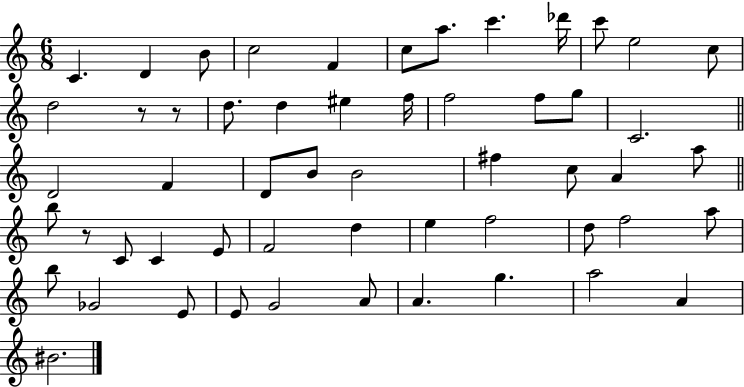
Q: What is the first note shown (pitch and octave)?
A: C4